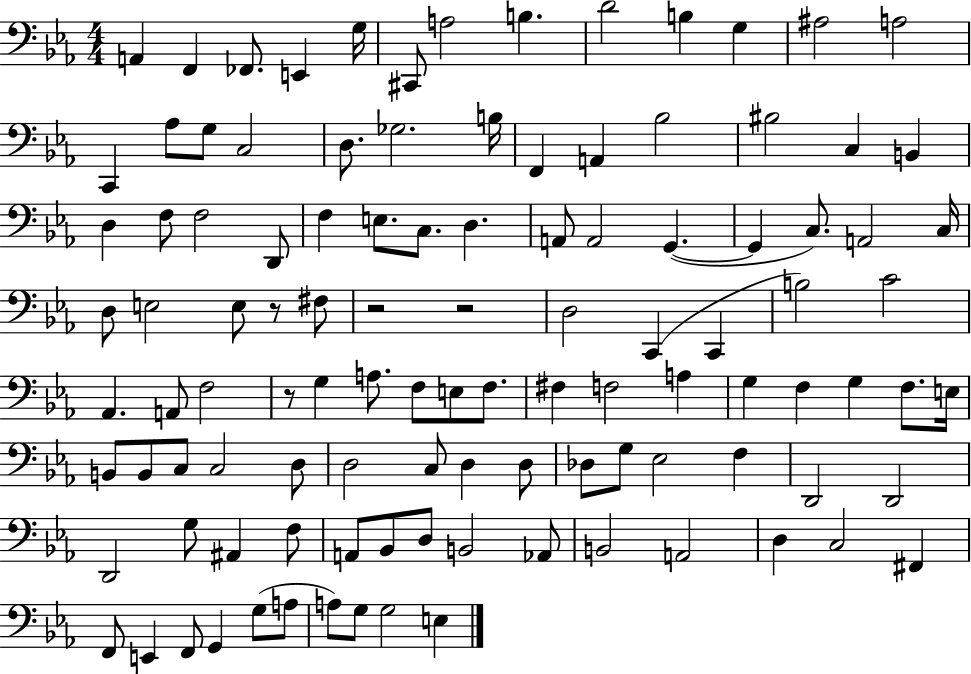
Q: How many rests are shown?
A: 4